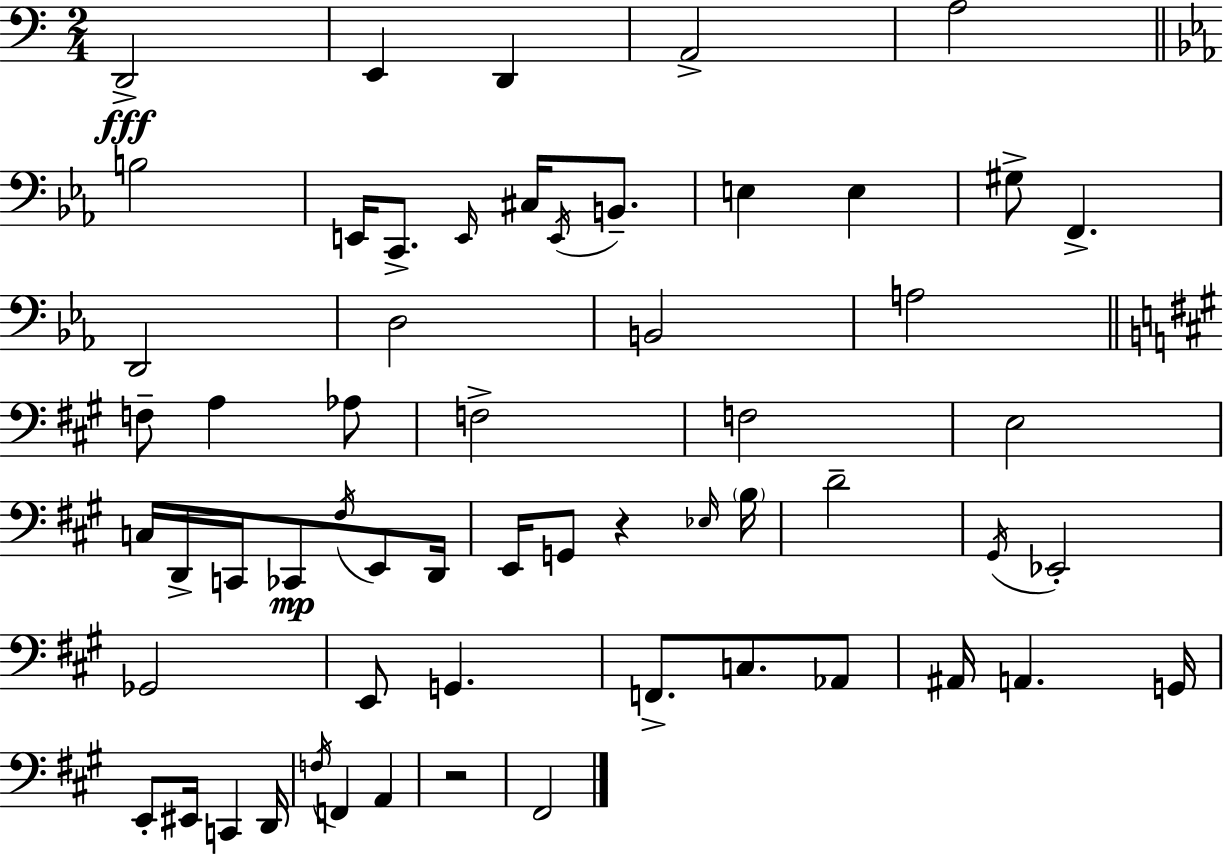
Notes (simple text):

D2/h E2/q D2/q A2/h A3/h B3/h E2/s C2/e. {E2/s} C#3/s {E2/s} B2/e. E3/q E3/q G#3/e F2/q. D2/h D3/h B2/h A3/h F3/e A3/q Ab3/e F3/h F3/h E3/h C3/s D2/s C2/s Cb2/e {F#3/s} E2/e D2/s E2/s G2/e R/q {Eb3/s} B3/s D4/h {G#2/s} Eb2/h Gb2/h E2/e G2/q. F2/e. C3/e. Ab2/e A#2/s A2/q. G2/s E2/e E#2/s C2/q D2/s {F3/s} F2/q A2/q R/h F#2/h